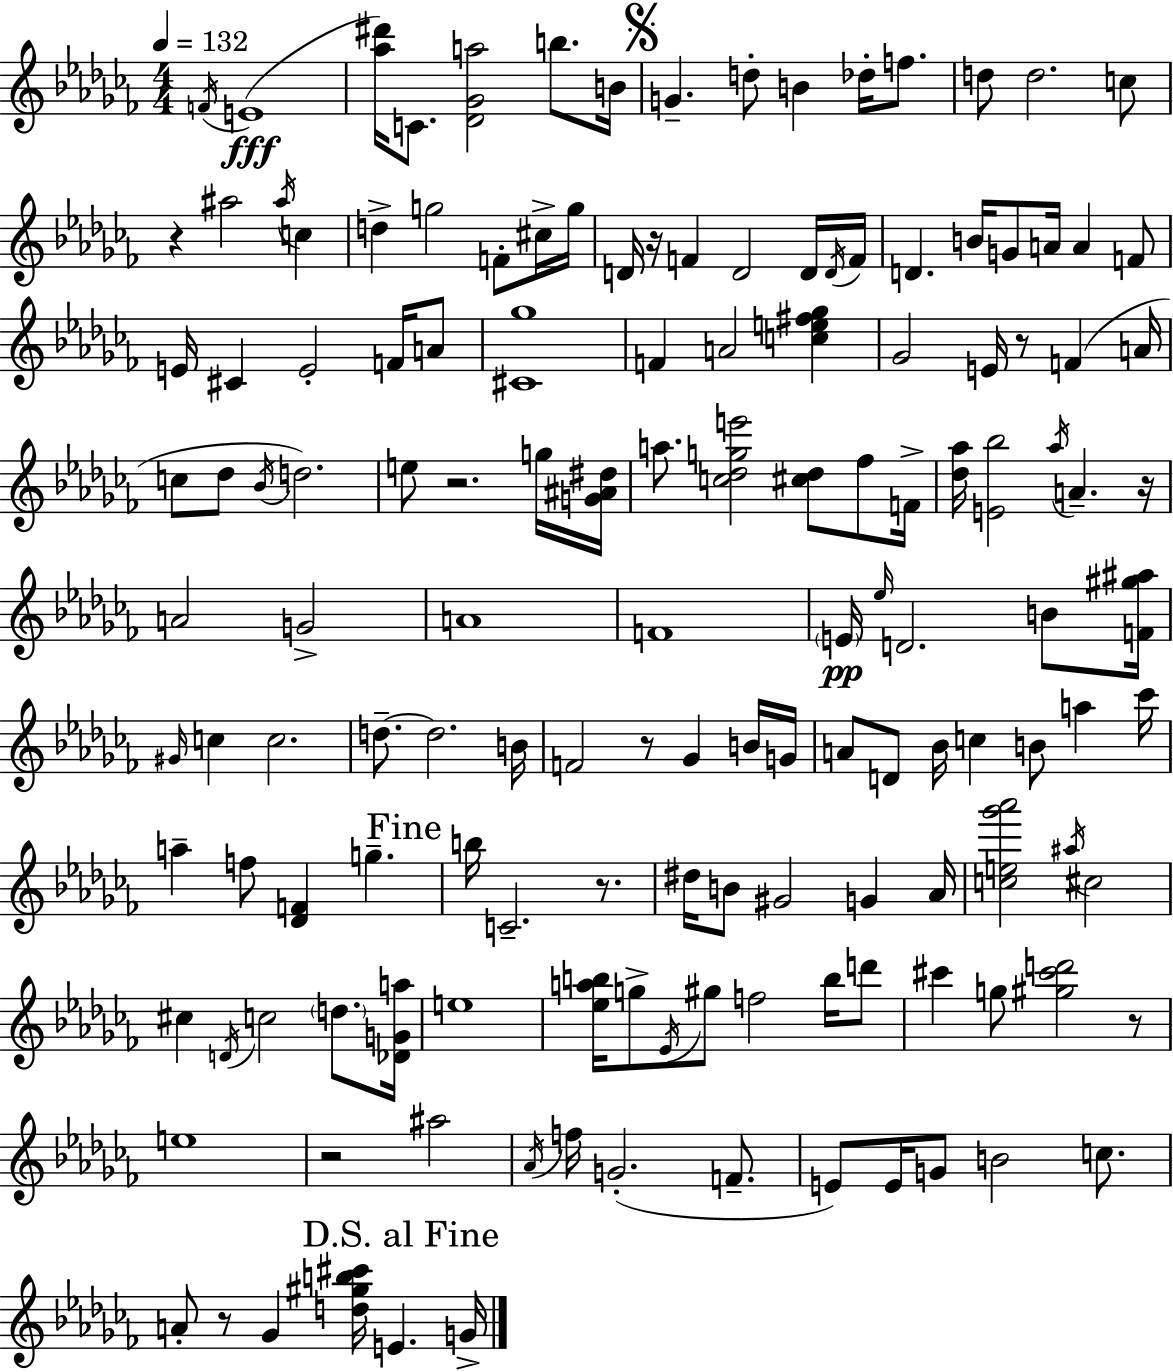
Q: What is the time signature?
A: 4/4